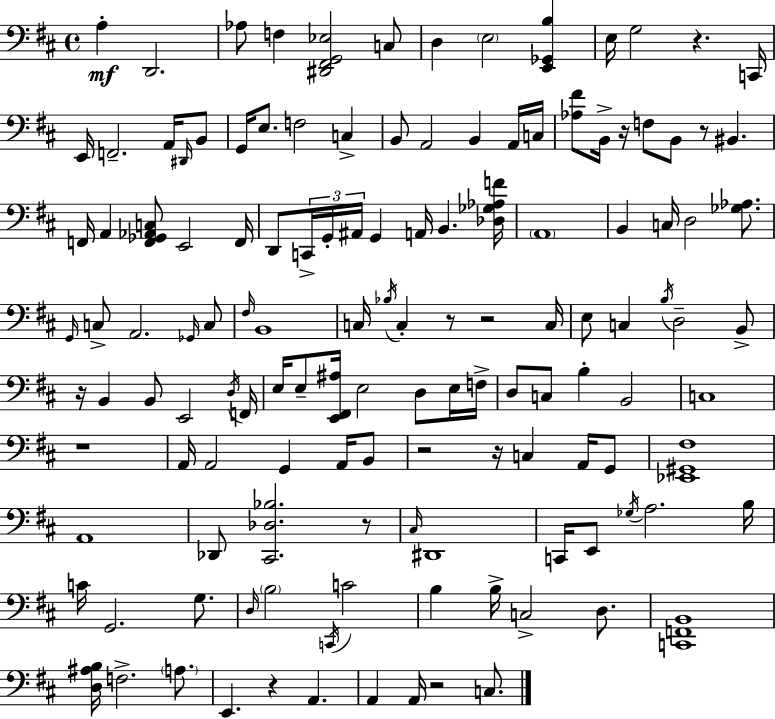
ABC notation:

X:1
T:
M:C
L:1/8
K:D clef=bass
!mf!.A,2 D,,6 | _A, =F,2 [^D,,^F,,G,,_E,]4 =C, | D,2 E,4 [E,,_G,,B,]2 | E,/2 G,4 z3 =C,,/2 |
E,,/2 !tenuto!=F,,6 A,,/2 {^D,,/2} B,, | G,,/2 E,3/2 =F,4 !accent!=C,2 | B,, A,,4 B,,2 A,,/2 =C,/2 | [_A,F] !accent!B,,/2 z/2 =F, B,, z ^B,,3 |
=F,,/2 A,,2 [=F,,_G,,_A,,=C,] E,,4 =F,,/2 | D,, (3!accent!=C,,/2 .G,,/2 ^A,,/2 G,,2 =A,,/2 B,,3 [_D,_G,_A,=F]/2 | A,,8 | B,,2 =C,/2 D,4 [_G,_A,]3/2 |
{G,,/2} !accent!=C, A,,6 {_G,,/2} =C, | {F,/2} B,,8 | =C,/2 {/_B,/2} .=C,2 z z4 =C,/2 | E, =C,2 {/B,/2} !tenuto!D,4 !accent!B,, |
z/2 B,,2 B,, E,,4 {/D,/2} =F,,/2 | E,/2 !tenuto!E, [E,,F,,^A,]/2 E,4 D, E,/2 !accent!=F,/2 | D, =C, .B,2 B,,4 | =C,8 |
z8 | A,,/2 A,,4 G,,2 A,,/2 B,, | z4 z/2 =C,2 A,,/2 G,, | [_E,,^G,,F,]8 |
A,,8 | _D,, [C,,_D,_B,]6 z | {C,/2} ^D,,8 | =C,,/2 E,, {/_G,/2} A,6 B,/2 |
=C/2 G,,6 G,3/2 | {D,/2} B,4 {/=C,,/2} =C4 | B,2 !accent!B,/2 !accent!=C,4 D,3/2 | [=C,,=F,,B,,]8 |
[D,^A,B,]/2 !accent!=F,6 =A,3/2 | E,,3 z2 A,,3 | A,,2 A,,/2 z4 =C,3/2 |]